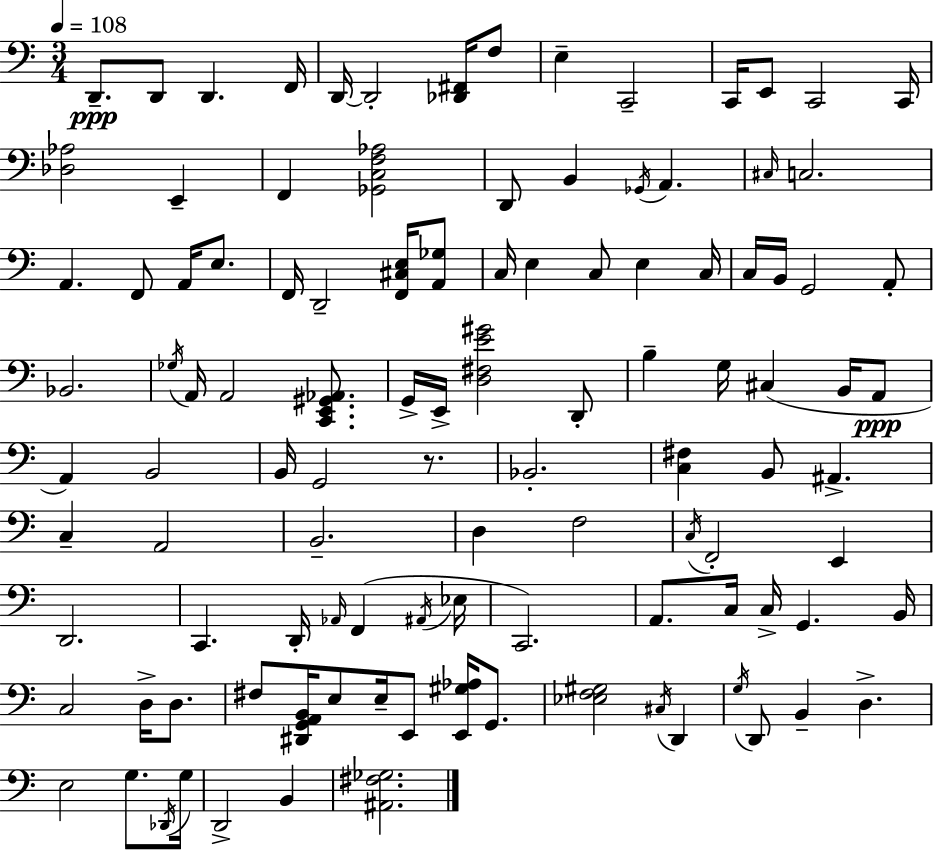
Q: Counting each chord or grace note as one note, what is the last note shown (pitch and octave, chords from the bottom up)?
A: [A#2,F#3,Gb3]